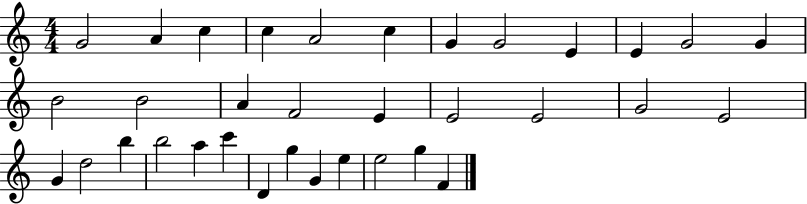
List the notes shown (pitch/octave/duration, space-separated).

G4/h A4/q C5/q C5/q A4/h C5/q G4/q G4/h E4/q E4/q G4/h G4/q B4/h B4/h A4/q F4/h E4/q E4/h E4/h G4/h E4/h G4/q D5/h B5/q B5/h A5/q C6/q D4/q G5/q G4/q E5/q E5/h G5/q F4/q